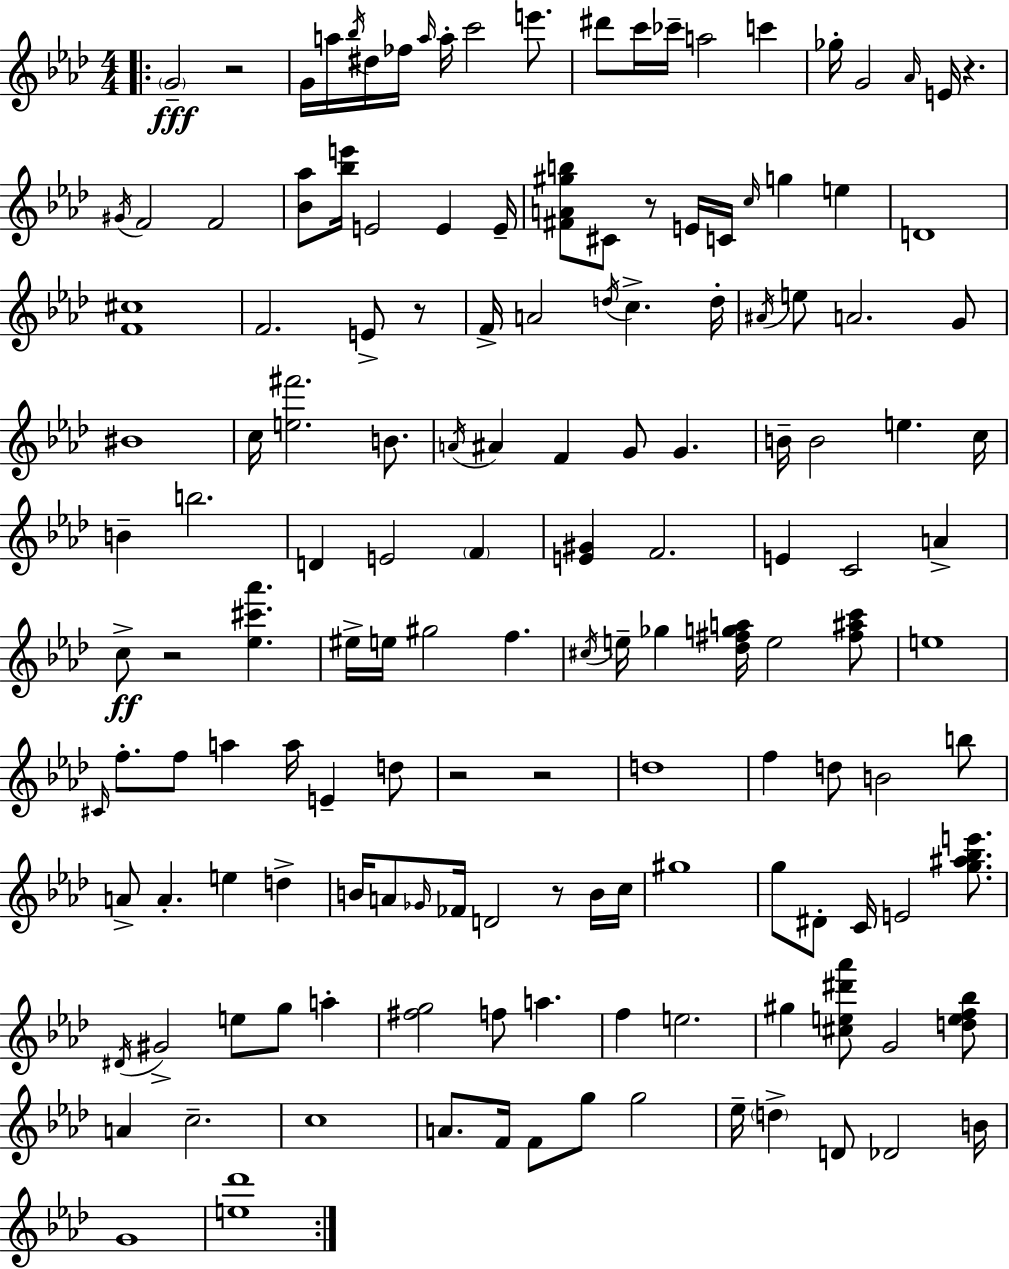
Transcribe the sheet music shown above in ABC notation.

X:1
T:
M:4/4
L:1/8
K:Fm
|: !fff!!tenuto!G4 z4 | G/2 =a/2 {/b/2} ^d/2 _f/2 {=a/2} .=a/2 c'4 =e'3/2 | ^d' c'/2 !tenuto!_c'/2 =a4 =c'2 | ._g/2 =G4 {A/2} =E/2 z3 |
{/^G/2} F4 F4 | [Ba] [b=e']/2 =E4 =E2 !tenuto!=E/2 | [^F=A^g=b] ^C z =E/2 =C/2 {=c/2} =g2 =e2 | =D8 |
[F^c]8 | F6 !accent!=E z | !accent!F/2 =A4 {/=d/2} !accent!c3 .=d/2 | {/^A/2} =e =A6 G |
^B8 | c/2 [=e^f']6 =B3/2 | {/=A/2} ^A2 F2 G G3 | !tenuto!=B/2 =B4 =e3 c/2 |
!tenuto!=B2 =b6 | =D2 =E4 F2 | [=E^G]2 F6 | =E2 C4 !accent!=A2 |
!ff!!accent!c z4 [e^c'a']3 | !accent!^e/2 =e/2 ^g4 f3 | {/^c/2} !tenuto!=e/2 _g2 [d^f=g=a]/2 =e4 [^f^a=c'] | =e8 |
{^C/2} .f3/2 f =a2 =a/2 !tenuto!=E2 =d | z4 z4 | =d8 | f2 =d =B4 =b |
!accent!=A .=A3 =e2 !accent!=d2 | =B/2 =A {_G/2} _F/2 =D4 z =B/2 c/2 | ^g8 | g .^D C/2 =E4 [g^ab=e']3/2 |
{/^D/2} !accent!^G4 =e =g .=a2 | [^fg]4 =f =a3 | f2 =e6 | ^g2 [^c=e^d'a'] =G4 [=d=efb] |
=A2 !tenuto!c6 | c8 | =A3/2 F/2 F g g4 | !tenuto!e/2 !accent!=d2 =D _D4 =B/2 |
G8 | [=ed']8 :|